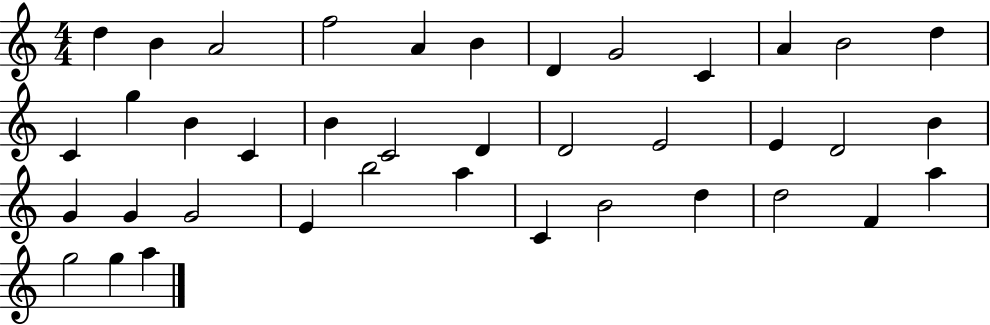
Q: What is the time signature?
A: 4/4